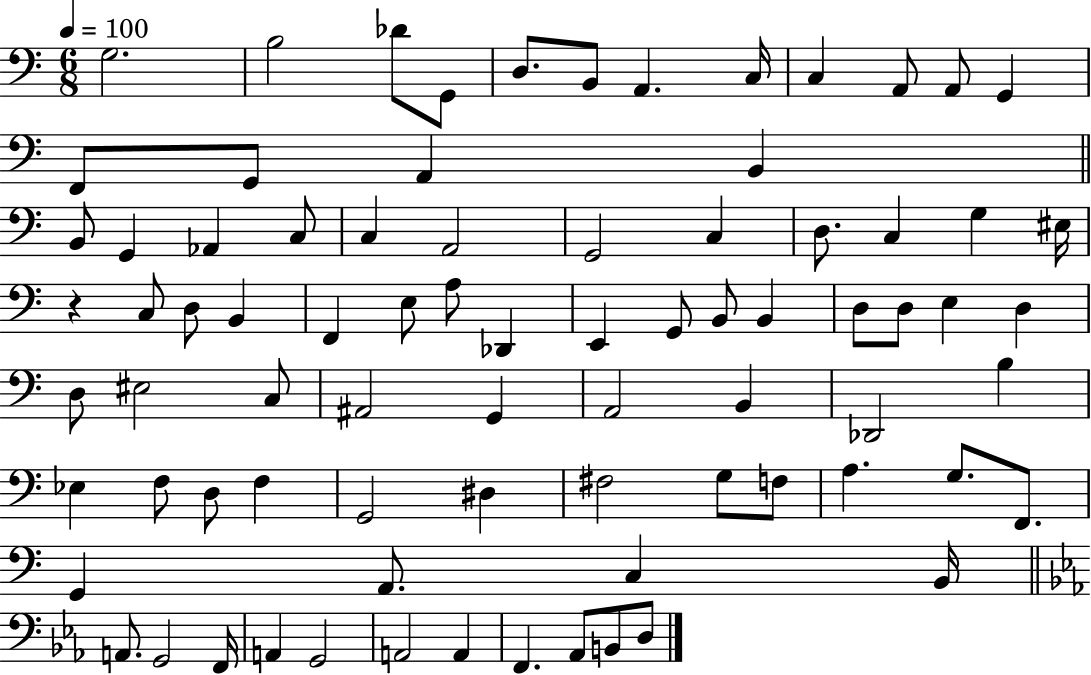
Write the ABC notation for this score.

X:1
T:
M:6/8
L:1/8
Q:1/4=100
K:C clef=bass
G,6 | B,4 _D G,, | D,3/2 B,, A,,3 C,/2 | C,2 A,, A,, G,,2 |
F,, G,, A,,2 B,,2 ||
K:Am clef=bass
B,, G,,2 _A,,2 C, | C,2 A,,4 | G,,4 C,2 | D,3/2 C,2 G,2 ^E,/2 |
z2 C, D, B,,2 | F,,2 E, A, _D,,2 | E,,2 G,, B,, B,,2 | D, D, E,2 D,2 |
D, ^E,4 C, | ^A,,4 G,,2 | A,,4 B,,2 | _D,,4 B,2 |
_E,2 F, D, F,2 | G,,4 ^D,2 | ^F,4 G, =F, | A,3 G,3/2 F,,3/2 |
G,,2 A,,3/2 C,2 B,,/2 ||
K:Eb clef=bass
=A,,3/2 G,,4 F,,/2 | =A,,2 G,,4 | =A,,4 =A,,2 | F,,3 A,, =B,, D, |]